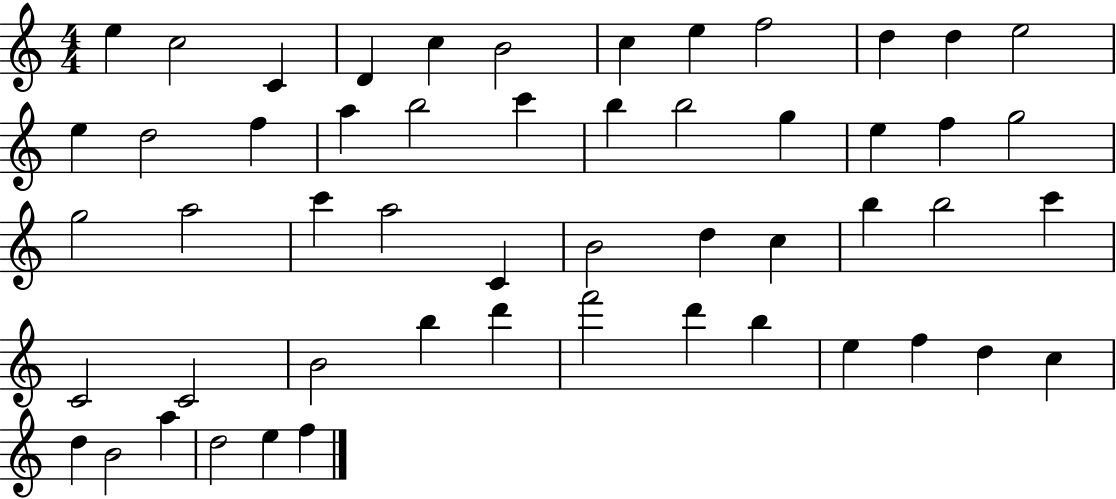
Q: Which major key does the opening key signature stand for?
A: C major